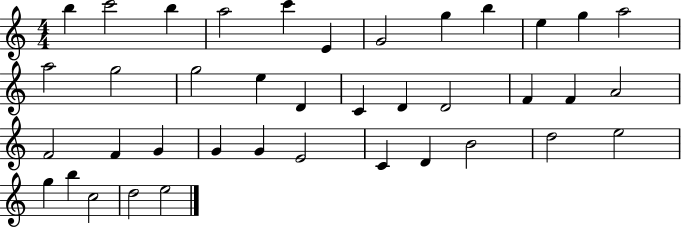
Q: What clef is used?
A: treble